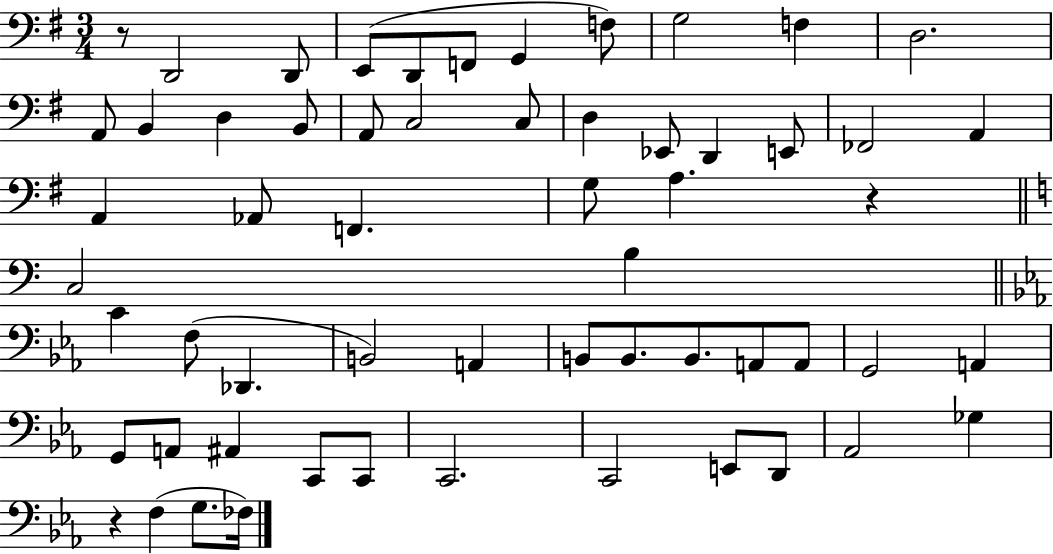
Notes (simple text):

R/e D2/h D2/e E2/e D2/e F2/e G2/q F3/e G3/h F3/q D3/h. A2/e B2/q D3/q B2/e A2/e C3/h C3/e D3/q Eb2/e D2/q E2/e Fb2/h A2/q A2/q Ab2/e F2/q. G3/e A3/q. R/q C3/h B3/q C4/q F3/e Db2/q. B2/h A2/q B2/e B2/e. B2/e. A2/e A2/e G2/h A2/q G2/e A2/e A#2/q C2/e C2/e C2/h. C2/h E2/e D2/e Ab2/h Gb3/q R/q F3/q G3/e. Fb3/s